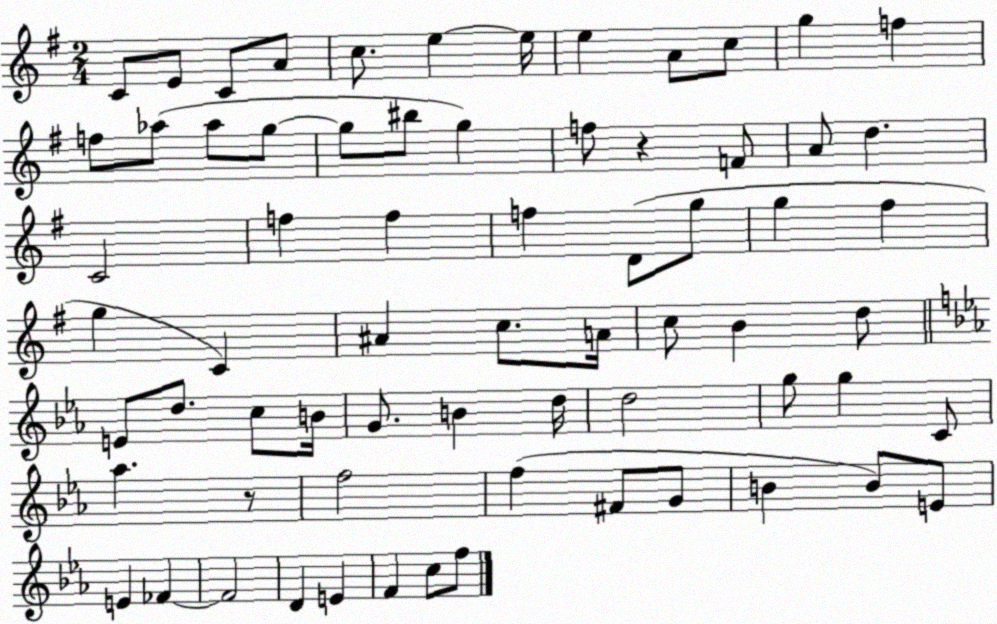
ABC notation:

X:1
T:
M:2/4
L:1/8
K:G
C E C A | c3/2 e2- e/2 | e2 A c | g2 =f2 |
=f (_a _a g- | g ^b g2) | =f z2 =F | A d3 |
C4 | =f2 =f2 | =f2 (D g | g2 f2 |
g2 C2) | ^A2 c3/2 =A/2 | c B2 d ||
K:Eb
=E d3/2 c =B/2 | G3/2 =B2 d/2 | d4 | g g2 C |
a3 z | f4 | (f2 ^F G | =B2 =B) =E |
=E2 _F2- | _F4 | D2 =E2 | F2 c f |]